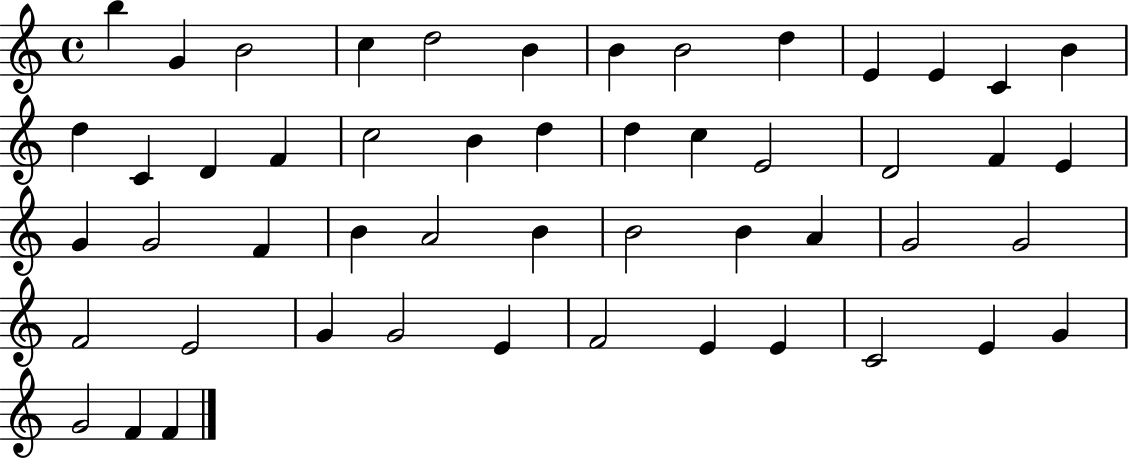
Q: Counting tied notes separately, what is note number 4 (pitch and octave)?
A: C5